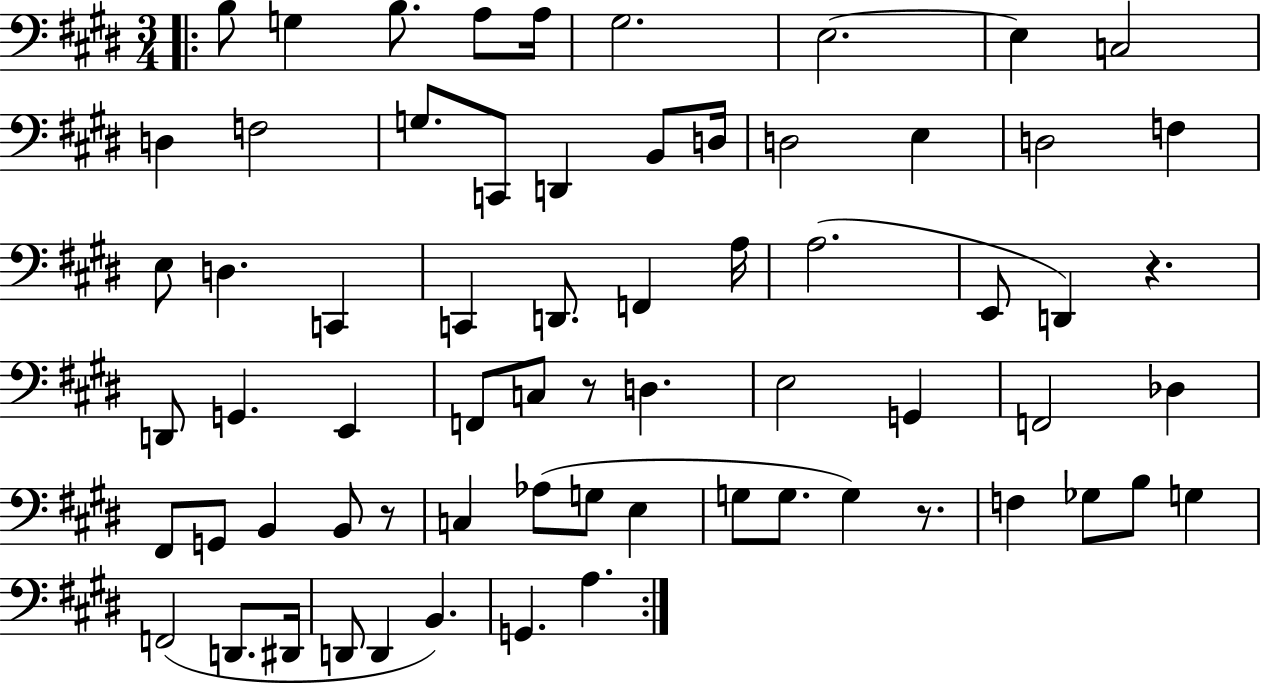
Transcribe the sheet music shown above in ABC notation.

X:1
T:
M:3/4
L:1/8
K:E clef=bass
|: B, =G,2 B,3/2 A, A,/2 | G,6 | E,6- | E,2 =C,4 |
=D,2 =F,4 | =G,3/2 =C,, =D,,2 B,, =D,/2 | =D,4 E,2 | =D,4 =F,2 |
E, =D,3 =C,,2 | =C,,2 =D,,3/2 =F,,2 A,/2 | (A,6 | E,, =D,,2) z3 |
=D,, =G,,3 E,,2 | =F,, =C, z =D,3 | E,4 =G,,2 | =F,,4 _D,2 |
F,, =G,, B,,2 B,, z | =C,2 (_A, =G, E,2 | =G, =G,3/2 =G,2) z3/2 | =F,2 _G, B, =G,2 |
(=F,,4 =D,,3/2 ^D,,/2 | =D,, =D,,2 B,,3) | =G,,3 A,3 :|